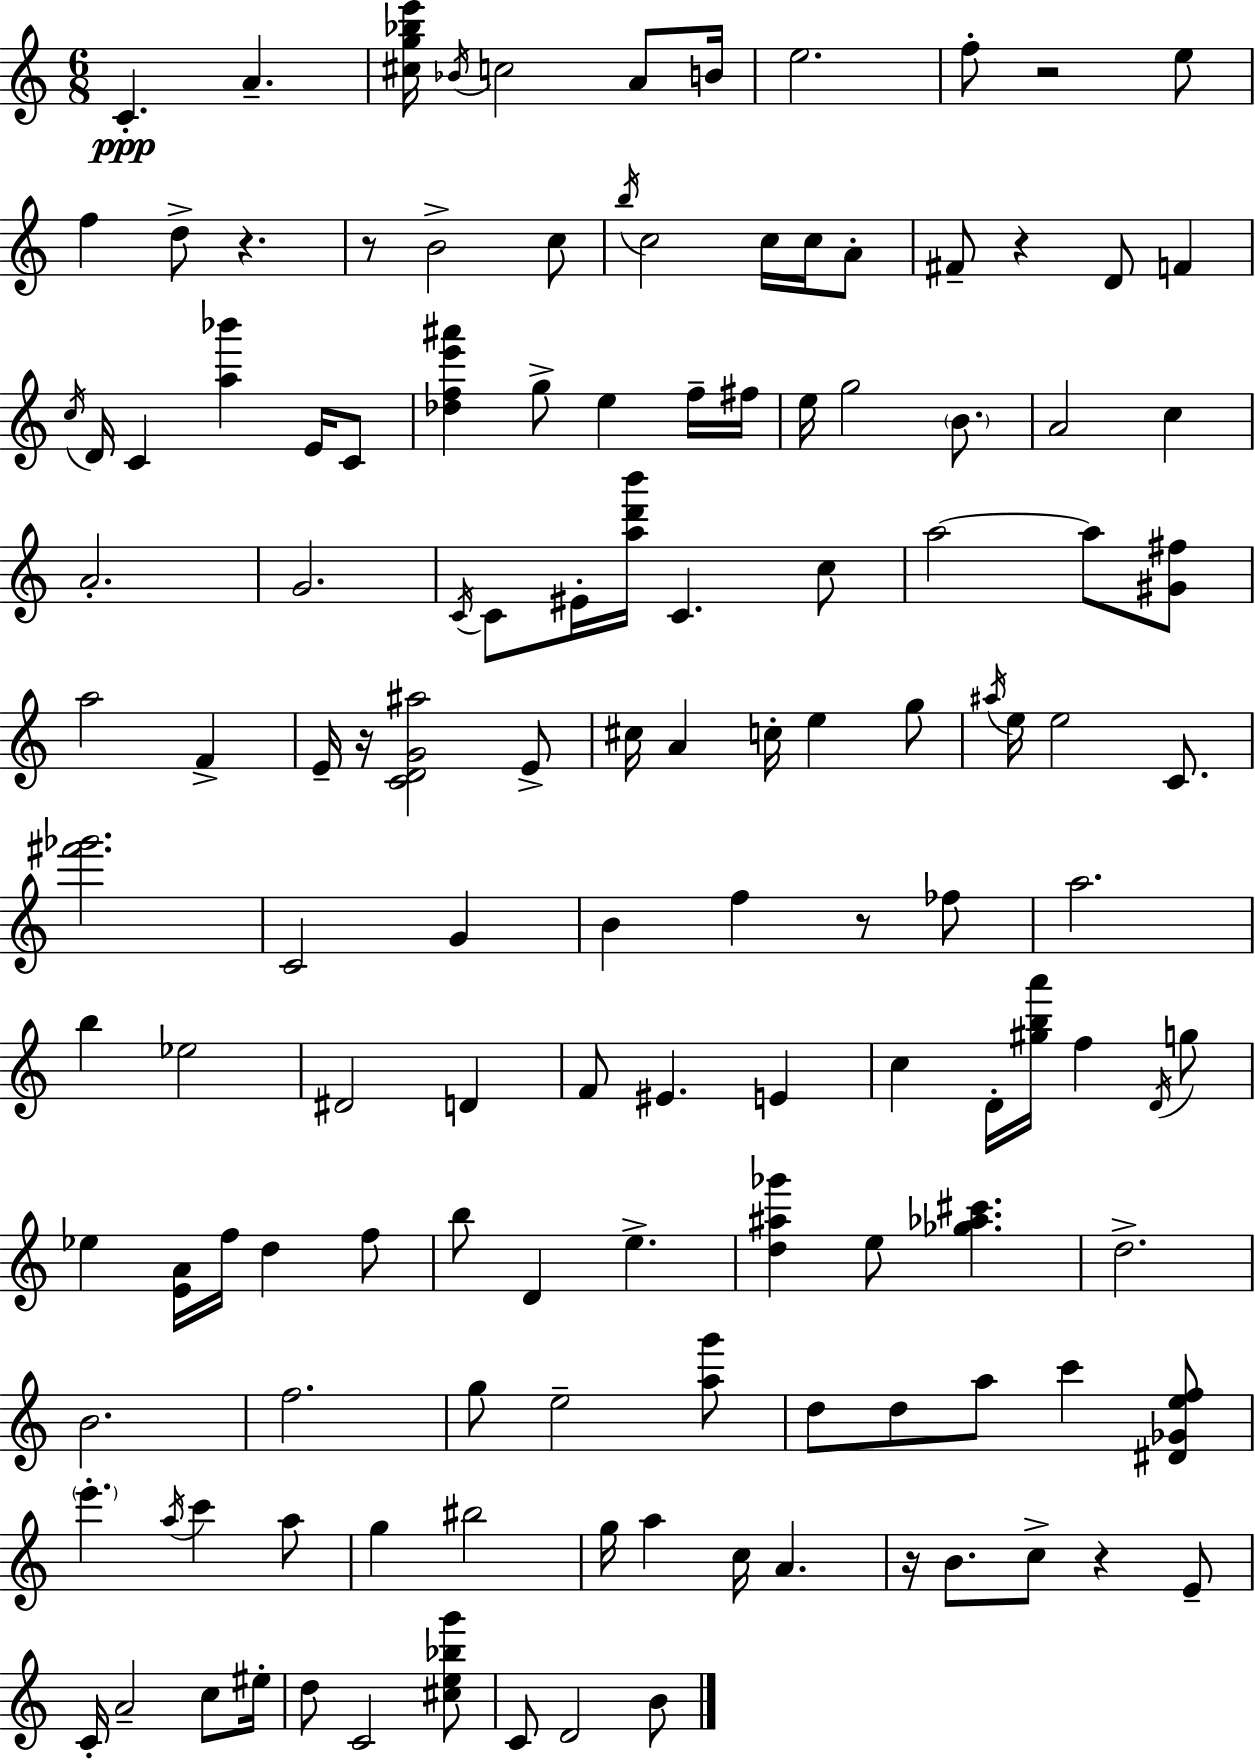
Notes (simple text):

C4/q. A4/q. [C#5,G5,Bb5,E6]/s {Bb4/s} C5/h A4/e B4/s E5/h. F5/e R/h E5/e F5/q D5/e R/q. R/e B4/h C5/e {B5/s} C5/h C5/s C5/s A4/e F#4/e R/q D4/e F4/q {C5/s} D4/s C4/q [A5,Bb6]/q E4/s C4/e [Db5,F5,E6,A#6]/q G5/e E5/q F5/s F#5/s E5/s G5/h B4/e. A4/h C5/q A4/h. G4/h. {C4/s} C4/e E#4/s [A5,D6,B6]/s C4/q. C5/e A5/h A5/e [G#4,F#5]/e A5/h F4/q E4/s R/s [C4,D4,G4,A#5]/h E4/e C#5/s A4/q C5/s E5/q G5/e {A#5/s} E5/s E5/h C4/e. [F#6,Gb6]/h. C4/h G4/q B4/q F5/q R/e Fb5/e A5/h. B5/q Eb5/h D#4/h D4/q F4/e E#4/q. E4/q C5/q D4/s [G#5,B5,A6]/s F5/q {D4/s} G5/e Eb5/q [E4,A4]/s F5/s D5/q F5/e B5/e D4/q E5/q. [D5,A#5,Gb6]/q E5/e [Gb5,Ab5,C#6]/q. D5/h. B4/h. F5/h. G5/e E5/h [A5,G6]/e D5/e D5/e A5/e C6/q [D#4,Gb4,E5,F5]/e E6/q. {A5/s} C6/q A5/e G5/q B#5/h G5/s A5/q C5/s A4/q. R/s B4/e. C5/e R/q E4/e C4/s A4/h C5/e E#5/s D5/e C4/h [C#5,E5,Bb5,G6]/e C4/e D4/h B4/e